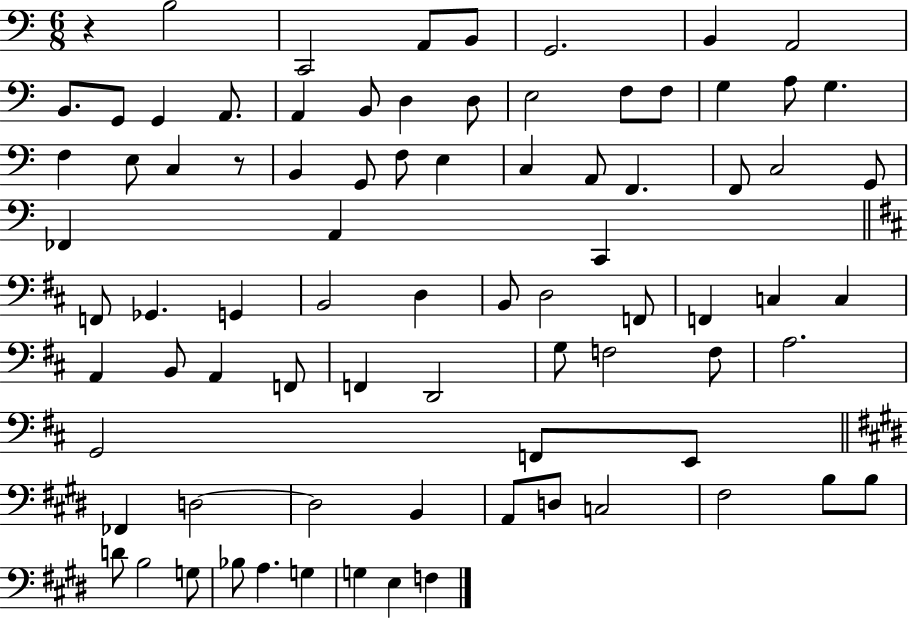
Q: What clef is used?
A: bass